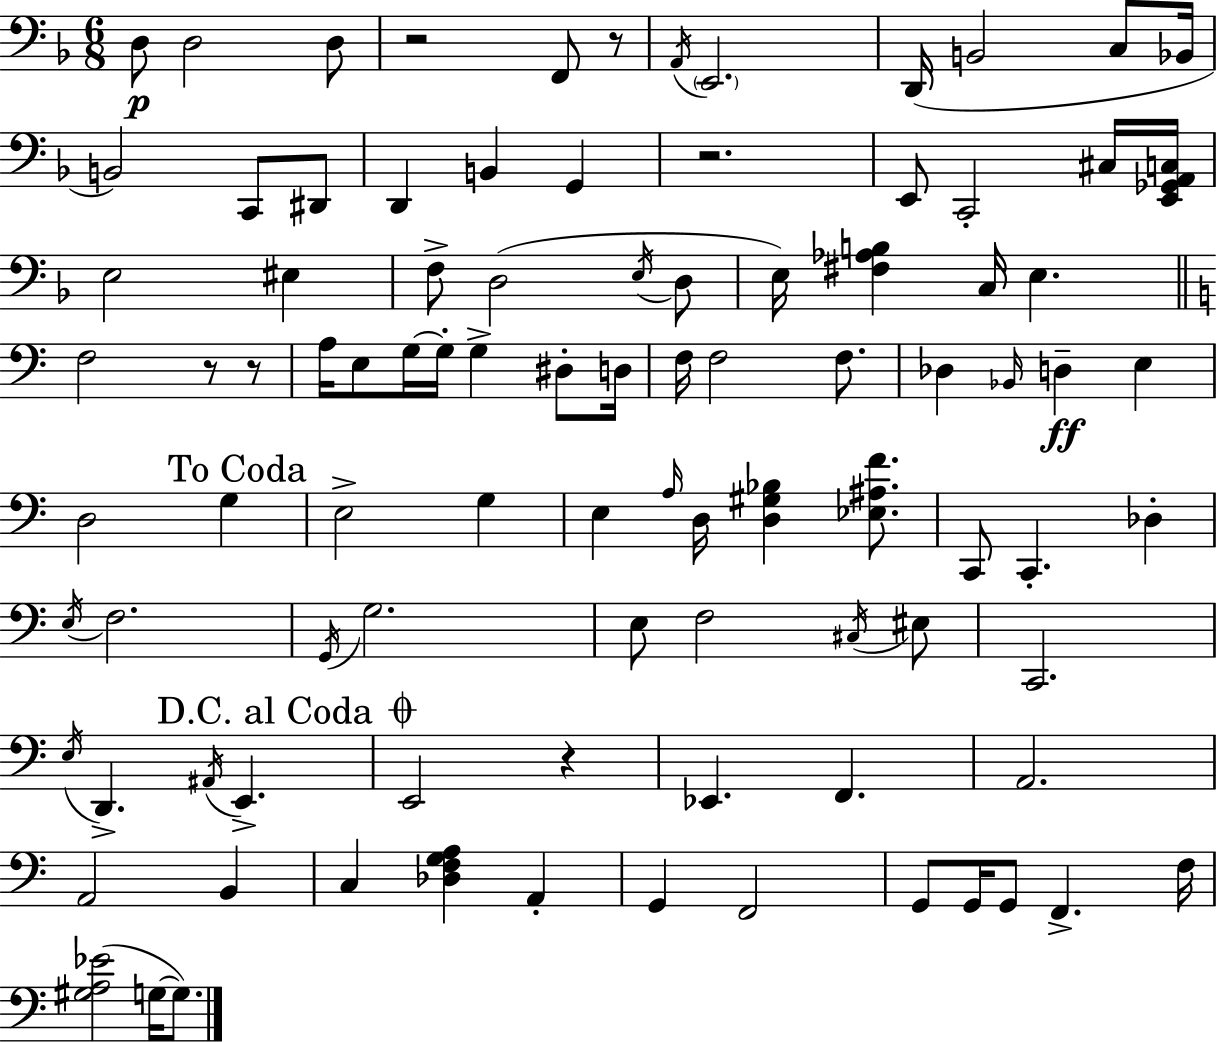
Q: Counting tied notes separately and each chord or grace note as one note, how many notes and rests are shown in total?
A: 95